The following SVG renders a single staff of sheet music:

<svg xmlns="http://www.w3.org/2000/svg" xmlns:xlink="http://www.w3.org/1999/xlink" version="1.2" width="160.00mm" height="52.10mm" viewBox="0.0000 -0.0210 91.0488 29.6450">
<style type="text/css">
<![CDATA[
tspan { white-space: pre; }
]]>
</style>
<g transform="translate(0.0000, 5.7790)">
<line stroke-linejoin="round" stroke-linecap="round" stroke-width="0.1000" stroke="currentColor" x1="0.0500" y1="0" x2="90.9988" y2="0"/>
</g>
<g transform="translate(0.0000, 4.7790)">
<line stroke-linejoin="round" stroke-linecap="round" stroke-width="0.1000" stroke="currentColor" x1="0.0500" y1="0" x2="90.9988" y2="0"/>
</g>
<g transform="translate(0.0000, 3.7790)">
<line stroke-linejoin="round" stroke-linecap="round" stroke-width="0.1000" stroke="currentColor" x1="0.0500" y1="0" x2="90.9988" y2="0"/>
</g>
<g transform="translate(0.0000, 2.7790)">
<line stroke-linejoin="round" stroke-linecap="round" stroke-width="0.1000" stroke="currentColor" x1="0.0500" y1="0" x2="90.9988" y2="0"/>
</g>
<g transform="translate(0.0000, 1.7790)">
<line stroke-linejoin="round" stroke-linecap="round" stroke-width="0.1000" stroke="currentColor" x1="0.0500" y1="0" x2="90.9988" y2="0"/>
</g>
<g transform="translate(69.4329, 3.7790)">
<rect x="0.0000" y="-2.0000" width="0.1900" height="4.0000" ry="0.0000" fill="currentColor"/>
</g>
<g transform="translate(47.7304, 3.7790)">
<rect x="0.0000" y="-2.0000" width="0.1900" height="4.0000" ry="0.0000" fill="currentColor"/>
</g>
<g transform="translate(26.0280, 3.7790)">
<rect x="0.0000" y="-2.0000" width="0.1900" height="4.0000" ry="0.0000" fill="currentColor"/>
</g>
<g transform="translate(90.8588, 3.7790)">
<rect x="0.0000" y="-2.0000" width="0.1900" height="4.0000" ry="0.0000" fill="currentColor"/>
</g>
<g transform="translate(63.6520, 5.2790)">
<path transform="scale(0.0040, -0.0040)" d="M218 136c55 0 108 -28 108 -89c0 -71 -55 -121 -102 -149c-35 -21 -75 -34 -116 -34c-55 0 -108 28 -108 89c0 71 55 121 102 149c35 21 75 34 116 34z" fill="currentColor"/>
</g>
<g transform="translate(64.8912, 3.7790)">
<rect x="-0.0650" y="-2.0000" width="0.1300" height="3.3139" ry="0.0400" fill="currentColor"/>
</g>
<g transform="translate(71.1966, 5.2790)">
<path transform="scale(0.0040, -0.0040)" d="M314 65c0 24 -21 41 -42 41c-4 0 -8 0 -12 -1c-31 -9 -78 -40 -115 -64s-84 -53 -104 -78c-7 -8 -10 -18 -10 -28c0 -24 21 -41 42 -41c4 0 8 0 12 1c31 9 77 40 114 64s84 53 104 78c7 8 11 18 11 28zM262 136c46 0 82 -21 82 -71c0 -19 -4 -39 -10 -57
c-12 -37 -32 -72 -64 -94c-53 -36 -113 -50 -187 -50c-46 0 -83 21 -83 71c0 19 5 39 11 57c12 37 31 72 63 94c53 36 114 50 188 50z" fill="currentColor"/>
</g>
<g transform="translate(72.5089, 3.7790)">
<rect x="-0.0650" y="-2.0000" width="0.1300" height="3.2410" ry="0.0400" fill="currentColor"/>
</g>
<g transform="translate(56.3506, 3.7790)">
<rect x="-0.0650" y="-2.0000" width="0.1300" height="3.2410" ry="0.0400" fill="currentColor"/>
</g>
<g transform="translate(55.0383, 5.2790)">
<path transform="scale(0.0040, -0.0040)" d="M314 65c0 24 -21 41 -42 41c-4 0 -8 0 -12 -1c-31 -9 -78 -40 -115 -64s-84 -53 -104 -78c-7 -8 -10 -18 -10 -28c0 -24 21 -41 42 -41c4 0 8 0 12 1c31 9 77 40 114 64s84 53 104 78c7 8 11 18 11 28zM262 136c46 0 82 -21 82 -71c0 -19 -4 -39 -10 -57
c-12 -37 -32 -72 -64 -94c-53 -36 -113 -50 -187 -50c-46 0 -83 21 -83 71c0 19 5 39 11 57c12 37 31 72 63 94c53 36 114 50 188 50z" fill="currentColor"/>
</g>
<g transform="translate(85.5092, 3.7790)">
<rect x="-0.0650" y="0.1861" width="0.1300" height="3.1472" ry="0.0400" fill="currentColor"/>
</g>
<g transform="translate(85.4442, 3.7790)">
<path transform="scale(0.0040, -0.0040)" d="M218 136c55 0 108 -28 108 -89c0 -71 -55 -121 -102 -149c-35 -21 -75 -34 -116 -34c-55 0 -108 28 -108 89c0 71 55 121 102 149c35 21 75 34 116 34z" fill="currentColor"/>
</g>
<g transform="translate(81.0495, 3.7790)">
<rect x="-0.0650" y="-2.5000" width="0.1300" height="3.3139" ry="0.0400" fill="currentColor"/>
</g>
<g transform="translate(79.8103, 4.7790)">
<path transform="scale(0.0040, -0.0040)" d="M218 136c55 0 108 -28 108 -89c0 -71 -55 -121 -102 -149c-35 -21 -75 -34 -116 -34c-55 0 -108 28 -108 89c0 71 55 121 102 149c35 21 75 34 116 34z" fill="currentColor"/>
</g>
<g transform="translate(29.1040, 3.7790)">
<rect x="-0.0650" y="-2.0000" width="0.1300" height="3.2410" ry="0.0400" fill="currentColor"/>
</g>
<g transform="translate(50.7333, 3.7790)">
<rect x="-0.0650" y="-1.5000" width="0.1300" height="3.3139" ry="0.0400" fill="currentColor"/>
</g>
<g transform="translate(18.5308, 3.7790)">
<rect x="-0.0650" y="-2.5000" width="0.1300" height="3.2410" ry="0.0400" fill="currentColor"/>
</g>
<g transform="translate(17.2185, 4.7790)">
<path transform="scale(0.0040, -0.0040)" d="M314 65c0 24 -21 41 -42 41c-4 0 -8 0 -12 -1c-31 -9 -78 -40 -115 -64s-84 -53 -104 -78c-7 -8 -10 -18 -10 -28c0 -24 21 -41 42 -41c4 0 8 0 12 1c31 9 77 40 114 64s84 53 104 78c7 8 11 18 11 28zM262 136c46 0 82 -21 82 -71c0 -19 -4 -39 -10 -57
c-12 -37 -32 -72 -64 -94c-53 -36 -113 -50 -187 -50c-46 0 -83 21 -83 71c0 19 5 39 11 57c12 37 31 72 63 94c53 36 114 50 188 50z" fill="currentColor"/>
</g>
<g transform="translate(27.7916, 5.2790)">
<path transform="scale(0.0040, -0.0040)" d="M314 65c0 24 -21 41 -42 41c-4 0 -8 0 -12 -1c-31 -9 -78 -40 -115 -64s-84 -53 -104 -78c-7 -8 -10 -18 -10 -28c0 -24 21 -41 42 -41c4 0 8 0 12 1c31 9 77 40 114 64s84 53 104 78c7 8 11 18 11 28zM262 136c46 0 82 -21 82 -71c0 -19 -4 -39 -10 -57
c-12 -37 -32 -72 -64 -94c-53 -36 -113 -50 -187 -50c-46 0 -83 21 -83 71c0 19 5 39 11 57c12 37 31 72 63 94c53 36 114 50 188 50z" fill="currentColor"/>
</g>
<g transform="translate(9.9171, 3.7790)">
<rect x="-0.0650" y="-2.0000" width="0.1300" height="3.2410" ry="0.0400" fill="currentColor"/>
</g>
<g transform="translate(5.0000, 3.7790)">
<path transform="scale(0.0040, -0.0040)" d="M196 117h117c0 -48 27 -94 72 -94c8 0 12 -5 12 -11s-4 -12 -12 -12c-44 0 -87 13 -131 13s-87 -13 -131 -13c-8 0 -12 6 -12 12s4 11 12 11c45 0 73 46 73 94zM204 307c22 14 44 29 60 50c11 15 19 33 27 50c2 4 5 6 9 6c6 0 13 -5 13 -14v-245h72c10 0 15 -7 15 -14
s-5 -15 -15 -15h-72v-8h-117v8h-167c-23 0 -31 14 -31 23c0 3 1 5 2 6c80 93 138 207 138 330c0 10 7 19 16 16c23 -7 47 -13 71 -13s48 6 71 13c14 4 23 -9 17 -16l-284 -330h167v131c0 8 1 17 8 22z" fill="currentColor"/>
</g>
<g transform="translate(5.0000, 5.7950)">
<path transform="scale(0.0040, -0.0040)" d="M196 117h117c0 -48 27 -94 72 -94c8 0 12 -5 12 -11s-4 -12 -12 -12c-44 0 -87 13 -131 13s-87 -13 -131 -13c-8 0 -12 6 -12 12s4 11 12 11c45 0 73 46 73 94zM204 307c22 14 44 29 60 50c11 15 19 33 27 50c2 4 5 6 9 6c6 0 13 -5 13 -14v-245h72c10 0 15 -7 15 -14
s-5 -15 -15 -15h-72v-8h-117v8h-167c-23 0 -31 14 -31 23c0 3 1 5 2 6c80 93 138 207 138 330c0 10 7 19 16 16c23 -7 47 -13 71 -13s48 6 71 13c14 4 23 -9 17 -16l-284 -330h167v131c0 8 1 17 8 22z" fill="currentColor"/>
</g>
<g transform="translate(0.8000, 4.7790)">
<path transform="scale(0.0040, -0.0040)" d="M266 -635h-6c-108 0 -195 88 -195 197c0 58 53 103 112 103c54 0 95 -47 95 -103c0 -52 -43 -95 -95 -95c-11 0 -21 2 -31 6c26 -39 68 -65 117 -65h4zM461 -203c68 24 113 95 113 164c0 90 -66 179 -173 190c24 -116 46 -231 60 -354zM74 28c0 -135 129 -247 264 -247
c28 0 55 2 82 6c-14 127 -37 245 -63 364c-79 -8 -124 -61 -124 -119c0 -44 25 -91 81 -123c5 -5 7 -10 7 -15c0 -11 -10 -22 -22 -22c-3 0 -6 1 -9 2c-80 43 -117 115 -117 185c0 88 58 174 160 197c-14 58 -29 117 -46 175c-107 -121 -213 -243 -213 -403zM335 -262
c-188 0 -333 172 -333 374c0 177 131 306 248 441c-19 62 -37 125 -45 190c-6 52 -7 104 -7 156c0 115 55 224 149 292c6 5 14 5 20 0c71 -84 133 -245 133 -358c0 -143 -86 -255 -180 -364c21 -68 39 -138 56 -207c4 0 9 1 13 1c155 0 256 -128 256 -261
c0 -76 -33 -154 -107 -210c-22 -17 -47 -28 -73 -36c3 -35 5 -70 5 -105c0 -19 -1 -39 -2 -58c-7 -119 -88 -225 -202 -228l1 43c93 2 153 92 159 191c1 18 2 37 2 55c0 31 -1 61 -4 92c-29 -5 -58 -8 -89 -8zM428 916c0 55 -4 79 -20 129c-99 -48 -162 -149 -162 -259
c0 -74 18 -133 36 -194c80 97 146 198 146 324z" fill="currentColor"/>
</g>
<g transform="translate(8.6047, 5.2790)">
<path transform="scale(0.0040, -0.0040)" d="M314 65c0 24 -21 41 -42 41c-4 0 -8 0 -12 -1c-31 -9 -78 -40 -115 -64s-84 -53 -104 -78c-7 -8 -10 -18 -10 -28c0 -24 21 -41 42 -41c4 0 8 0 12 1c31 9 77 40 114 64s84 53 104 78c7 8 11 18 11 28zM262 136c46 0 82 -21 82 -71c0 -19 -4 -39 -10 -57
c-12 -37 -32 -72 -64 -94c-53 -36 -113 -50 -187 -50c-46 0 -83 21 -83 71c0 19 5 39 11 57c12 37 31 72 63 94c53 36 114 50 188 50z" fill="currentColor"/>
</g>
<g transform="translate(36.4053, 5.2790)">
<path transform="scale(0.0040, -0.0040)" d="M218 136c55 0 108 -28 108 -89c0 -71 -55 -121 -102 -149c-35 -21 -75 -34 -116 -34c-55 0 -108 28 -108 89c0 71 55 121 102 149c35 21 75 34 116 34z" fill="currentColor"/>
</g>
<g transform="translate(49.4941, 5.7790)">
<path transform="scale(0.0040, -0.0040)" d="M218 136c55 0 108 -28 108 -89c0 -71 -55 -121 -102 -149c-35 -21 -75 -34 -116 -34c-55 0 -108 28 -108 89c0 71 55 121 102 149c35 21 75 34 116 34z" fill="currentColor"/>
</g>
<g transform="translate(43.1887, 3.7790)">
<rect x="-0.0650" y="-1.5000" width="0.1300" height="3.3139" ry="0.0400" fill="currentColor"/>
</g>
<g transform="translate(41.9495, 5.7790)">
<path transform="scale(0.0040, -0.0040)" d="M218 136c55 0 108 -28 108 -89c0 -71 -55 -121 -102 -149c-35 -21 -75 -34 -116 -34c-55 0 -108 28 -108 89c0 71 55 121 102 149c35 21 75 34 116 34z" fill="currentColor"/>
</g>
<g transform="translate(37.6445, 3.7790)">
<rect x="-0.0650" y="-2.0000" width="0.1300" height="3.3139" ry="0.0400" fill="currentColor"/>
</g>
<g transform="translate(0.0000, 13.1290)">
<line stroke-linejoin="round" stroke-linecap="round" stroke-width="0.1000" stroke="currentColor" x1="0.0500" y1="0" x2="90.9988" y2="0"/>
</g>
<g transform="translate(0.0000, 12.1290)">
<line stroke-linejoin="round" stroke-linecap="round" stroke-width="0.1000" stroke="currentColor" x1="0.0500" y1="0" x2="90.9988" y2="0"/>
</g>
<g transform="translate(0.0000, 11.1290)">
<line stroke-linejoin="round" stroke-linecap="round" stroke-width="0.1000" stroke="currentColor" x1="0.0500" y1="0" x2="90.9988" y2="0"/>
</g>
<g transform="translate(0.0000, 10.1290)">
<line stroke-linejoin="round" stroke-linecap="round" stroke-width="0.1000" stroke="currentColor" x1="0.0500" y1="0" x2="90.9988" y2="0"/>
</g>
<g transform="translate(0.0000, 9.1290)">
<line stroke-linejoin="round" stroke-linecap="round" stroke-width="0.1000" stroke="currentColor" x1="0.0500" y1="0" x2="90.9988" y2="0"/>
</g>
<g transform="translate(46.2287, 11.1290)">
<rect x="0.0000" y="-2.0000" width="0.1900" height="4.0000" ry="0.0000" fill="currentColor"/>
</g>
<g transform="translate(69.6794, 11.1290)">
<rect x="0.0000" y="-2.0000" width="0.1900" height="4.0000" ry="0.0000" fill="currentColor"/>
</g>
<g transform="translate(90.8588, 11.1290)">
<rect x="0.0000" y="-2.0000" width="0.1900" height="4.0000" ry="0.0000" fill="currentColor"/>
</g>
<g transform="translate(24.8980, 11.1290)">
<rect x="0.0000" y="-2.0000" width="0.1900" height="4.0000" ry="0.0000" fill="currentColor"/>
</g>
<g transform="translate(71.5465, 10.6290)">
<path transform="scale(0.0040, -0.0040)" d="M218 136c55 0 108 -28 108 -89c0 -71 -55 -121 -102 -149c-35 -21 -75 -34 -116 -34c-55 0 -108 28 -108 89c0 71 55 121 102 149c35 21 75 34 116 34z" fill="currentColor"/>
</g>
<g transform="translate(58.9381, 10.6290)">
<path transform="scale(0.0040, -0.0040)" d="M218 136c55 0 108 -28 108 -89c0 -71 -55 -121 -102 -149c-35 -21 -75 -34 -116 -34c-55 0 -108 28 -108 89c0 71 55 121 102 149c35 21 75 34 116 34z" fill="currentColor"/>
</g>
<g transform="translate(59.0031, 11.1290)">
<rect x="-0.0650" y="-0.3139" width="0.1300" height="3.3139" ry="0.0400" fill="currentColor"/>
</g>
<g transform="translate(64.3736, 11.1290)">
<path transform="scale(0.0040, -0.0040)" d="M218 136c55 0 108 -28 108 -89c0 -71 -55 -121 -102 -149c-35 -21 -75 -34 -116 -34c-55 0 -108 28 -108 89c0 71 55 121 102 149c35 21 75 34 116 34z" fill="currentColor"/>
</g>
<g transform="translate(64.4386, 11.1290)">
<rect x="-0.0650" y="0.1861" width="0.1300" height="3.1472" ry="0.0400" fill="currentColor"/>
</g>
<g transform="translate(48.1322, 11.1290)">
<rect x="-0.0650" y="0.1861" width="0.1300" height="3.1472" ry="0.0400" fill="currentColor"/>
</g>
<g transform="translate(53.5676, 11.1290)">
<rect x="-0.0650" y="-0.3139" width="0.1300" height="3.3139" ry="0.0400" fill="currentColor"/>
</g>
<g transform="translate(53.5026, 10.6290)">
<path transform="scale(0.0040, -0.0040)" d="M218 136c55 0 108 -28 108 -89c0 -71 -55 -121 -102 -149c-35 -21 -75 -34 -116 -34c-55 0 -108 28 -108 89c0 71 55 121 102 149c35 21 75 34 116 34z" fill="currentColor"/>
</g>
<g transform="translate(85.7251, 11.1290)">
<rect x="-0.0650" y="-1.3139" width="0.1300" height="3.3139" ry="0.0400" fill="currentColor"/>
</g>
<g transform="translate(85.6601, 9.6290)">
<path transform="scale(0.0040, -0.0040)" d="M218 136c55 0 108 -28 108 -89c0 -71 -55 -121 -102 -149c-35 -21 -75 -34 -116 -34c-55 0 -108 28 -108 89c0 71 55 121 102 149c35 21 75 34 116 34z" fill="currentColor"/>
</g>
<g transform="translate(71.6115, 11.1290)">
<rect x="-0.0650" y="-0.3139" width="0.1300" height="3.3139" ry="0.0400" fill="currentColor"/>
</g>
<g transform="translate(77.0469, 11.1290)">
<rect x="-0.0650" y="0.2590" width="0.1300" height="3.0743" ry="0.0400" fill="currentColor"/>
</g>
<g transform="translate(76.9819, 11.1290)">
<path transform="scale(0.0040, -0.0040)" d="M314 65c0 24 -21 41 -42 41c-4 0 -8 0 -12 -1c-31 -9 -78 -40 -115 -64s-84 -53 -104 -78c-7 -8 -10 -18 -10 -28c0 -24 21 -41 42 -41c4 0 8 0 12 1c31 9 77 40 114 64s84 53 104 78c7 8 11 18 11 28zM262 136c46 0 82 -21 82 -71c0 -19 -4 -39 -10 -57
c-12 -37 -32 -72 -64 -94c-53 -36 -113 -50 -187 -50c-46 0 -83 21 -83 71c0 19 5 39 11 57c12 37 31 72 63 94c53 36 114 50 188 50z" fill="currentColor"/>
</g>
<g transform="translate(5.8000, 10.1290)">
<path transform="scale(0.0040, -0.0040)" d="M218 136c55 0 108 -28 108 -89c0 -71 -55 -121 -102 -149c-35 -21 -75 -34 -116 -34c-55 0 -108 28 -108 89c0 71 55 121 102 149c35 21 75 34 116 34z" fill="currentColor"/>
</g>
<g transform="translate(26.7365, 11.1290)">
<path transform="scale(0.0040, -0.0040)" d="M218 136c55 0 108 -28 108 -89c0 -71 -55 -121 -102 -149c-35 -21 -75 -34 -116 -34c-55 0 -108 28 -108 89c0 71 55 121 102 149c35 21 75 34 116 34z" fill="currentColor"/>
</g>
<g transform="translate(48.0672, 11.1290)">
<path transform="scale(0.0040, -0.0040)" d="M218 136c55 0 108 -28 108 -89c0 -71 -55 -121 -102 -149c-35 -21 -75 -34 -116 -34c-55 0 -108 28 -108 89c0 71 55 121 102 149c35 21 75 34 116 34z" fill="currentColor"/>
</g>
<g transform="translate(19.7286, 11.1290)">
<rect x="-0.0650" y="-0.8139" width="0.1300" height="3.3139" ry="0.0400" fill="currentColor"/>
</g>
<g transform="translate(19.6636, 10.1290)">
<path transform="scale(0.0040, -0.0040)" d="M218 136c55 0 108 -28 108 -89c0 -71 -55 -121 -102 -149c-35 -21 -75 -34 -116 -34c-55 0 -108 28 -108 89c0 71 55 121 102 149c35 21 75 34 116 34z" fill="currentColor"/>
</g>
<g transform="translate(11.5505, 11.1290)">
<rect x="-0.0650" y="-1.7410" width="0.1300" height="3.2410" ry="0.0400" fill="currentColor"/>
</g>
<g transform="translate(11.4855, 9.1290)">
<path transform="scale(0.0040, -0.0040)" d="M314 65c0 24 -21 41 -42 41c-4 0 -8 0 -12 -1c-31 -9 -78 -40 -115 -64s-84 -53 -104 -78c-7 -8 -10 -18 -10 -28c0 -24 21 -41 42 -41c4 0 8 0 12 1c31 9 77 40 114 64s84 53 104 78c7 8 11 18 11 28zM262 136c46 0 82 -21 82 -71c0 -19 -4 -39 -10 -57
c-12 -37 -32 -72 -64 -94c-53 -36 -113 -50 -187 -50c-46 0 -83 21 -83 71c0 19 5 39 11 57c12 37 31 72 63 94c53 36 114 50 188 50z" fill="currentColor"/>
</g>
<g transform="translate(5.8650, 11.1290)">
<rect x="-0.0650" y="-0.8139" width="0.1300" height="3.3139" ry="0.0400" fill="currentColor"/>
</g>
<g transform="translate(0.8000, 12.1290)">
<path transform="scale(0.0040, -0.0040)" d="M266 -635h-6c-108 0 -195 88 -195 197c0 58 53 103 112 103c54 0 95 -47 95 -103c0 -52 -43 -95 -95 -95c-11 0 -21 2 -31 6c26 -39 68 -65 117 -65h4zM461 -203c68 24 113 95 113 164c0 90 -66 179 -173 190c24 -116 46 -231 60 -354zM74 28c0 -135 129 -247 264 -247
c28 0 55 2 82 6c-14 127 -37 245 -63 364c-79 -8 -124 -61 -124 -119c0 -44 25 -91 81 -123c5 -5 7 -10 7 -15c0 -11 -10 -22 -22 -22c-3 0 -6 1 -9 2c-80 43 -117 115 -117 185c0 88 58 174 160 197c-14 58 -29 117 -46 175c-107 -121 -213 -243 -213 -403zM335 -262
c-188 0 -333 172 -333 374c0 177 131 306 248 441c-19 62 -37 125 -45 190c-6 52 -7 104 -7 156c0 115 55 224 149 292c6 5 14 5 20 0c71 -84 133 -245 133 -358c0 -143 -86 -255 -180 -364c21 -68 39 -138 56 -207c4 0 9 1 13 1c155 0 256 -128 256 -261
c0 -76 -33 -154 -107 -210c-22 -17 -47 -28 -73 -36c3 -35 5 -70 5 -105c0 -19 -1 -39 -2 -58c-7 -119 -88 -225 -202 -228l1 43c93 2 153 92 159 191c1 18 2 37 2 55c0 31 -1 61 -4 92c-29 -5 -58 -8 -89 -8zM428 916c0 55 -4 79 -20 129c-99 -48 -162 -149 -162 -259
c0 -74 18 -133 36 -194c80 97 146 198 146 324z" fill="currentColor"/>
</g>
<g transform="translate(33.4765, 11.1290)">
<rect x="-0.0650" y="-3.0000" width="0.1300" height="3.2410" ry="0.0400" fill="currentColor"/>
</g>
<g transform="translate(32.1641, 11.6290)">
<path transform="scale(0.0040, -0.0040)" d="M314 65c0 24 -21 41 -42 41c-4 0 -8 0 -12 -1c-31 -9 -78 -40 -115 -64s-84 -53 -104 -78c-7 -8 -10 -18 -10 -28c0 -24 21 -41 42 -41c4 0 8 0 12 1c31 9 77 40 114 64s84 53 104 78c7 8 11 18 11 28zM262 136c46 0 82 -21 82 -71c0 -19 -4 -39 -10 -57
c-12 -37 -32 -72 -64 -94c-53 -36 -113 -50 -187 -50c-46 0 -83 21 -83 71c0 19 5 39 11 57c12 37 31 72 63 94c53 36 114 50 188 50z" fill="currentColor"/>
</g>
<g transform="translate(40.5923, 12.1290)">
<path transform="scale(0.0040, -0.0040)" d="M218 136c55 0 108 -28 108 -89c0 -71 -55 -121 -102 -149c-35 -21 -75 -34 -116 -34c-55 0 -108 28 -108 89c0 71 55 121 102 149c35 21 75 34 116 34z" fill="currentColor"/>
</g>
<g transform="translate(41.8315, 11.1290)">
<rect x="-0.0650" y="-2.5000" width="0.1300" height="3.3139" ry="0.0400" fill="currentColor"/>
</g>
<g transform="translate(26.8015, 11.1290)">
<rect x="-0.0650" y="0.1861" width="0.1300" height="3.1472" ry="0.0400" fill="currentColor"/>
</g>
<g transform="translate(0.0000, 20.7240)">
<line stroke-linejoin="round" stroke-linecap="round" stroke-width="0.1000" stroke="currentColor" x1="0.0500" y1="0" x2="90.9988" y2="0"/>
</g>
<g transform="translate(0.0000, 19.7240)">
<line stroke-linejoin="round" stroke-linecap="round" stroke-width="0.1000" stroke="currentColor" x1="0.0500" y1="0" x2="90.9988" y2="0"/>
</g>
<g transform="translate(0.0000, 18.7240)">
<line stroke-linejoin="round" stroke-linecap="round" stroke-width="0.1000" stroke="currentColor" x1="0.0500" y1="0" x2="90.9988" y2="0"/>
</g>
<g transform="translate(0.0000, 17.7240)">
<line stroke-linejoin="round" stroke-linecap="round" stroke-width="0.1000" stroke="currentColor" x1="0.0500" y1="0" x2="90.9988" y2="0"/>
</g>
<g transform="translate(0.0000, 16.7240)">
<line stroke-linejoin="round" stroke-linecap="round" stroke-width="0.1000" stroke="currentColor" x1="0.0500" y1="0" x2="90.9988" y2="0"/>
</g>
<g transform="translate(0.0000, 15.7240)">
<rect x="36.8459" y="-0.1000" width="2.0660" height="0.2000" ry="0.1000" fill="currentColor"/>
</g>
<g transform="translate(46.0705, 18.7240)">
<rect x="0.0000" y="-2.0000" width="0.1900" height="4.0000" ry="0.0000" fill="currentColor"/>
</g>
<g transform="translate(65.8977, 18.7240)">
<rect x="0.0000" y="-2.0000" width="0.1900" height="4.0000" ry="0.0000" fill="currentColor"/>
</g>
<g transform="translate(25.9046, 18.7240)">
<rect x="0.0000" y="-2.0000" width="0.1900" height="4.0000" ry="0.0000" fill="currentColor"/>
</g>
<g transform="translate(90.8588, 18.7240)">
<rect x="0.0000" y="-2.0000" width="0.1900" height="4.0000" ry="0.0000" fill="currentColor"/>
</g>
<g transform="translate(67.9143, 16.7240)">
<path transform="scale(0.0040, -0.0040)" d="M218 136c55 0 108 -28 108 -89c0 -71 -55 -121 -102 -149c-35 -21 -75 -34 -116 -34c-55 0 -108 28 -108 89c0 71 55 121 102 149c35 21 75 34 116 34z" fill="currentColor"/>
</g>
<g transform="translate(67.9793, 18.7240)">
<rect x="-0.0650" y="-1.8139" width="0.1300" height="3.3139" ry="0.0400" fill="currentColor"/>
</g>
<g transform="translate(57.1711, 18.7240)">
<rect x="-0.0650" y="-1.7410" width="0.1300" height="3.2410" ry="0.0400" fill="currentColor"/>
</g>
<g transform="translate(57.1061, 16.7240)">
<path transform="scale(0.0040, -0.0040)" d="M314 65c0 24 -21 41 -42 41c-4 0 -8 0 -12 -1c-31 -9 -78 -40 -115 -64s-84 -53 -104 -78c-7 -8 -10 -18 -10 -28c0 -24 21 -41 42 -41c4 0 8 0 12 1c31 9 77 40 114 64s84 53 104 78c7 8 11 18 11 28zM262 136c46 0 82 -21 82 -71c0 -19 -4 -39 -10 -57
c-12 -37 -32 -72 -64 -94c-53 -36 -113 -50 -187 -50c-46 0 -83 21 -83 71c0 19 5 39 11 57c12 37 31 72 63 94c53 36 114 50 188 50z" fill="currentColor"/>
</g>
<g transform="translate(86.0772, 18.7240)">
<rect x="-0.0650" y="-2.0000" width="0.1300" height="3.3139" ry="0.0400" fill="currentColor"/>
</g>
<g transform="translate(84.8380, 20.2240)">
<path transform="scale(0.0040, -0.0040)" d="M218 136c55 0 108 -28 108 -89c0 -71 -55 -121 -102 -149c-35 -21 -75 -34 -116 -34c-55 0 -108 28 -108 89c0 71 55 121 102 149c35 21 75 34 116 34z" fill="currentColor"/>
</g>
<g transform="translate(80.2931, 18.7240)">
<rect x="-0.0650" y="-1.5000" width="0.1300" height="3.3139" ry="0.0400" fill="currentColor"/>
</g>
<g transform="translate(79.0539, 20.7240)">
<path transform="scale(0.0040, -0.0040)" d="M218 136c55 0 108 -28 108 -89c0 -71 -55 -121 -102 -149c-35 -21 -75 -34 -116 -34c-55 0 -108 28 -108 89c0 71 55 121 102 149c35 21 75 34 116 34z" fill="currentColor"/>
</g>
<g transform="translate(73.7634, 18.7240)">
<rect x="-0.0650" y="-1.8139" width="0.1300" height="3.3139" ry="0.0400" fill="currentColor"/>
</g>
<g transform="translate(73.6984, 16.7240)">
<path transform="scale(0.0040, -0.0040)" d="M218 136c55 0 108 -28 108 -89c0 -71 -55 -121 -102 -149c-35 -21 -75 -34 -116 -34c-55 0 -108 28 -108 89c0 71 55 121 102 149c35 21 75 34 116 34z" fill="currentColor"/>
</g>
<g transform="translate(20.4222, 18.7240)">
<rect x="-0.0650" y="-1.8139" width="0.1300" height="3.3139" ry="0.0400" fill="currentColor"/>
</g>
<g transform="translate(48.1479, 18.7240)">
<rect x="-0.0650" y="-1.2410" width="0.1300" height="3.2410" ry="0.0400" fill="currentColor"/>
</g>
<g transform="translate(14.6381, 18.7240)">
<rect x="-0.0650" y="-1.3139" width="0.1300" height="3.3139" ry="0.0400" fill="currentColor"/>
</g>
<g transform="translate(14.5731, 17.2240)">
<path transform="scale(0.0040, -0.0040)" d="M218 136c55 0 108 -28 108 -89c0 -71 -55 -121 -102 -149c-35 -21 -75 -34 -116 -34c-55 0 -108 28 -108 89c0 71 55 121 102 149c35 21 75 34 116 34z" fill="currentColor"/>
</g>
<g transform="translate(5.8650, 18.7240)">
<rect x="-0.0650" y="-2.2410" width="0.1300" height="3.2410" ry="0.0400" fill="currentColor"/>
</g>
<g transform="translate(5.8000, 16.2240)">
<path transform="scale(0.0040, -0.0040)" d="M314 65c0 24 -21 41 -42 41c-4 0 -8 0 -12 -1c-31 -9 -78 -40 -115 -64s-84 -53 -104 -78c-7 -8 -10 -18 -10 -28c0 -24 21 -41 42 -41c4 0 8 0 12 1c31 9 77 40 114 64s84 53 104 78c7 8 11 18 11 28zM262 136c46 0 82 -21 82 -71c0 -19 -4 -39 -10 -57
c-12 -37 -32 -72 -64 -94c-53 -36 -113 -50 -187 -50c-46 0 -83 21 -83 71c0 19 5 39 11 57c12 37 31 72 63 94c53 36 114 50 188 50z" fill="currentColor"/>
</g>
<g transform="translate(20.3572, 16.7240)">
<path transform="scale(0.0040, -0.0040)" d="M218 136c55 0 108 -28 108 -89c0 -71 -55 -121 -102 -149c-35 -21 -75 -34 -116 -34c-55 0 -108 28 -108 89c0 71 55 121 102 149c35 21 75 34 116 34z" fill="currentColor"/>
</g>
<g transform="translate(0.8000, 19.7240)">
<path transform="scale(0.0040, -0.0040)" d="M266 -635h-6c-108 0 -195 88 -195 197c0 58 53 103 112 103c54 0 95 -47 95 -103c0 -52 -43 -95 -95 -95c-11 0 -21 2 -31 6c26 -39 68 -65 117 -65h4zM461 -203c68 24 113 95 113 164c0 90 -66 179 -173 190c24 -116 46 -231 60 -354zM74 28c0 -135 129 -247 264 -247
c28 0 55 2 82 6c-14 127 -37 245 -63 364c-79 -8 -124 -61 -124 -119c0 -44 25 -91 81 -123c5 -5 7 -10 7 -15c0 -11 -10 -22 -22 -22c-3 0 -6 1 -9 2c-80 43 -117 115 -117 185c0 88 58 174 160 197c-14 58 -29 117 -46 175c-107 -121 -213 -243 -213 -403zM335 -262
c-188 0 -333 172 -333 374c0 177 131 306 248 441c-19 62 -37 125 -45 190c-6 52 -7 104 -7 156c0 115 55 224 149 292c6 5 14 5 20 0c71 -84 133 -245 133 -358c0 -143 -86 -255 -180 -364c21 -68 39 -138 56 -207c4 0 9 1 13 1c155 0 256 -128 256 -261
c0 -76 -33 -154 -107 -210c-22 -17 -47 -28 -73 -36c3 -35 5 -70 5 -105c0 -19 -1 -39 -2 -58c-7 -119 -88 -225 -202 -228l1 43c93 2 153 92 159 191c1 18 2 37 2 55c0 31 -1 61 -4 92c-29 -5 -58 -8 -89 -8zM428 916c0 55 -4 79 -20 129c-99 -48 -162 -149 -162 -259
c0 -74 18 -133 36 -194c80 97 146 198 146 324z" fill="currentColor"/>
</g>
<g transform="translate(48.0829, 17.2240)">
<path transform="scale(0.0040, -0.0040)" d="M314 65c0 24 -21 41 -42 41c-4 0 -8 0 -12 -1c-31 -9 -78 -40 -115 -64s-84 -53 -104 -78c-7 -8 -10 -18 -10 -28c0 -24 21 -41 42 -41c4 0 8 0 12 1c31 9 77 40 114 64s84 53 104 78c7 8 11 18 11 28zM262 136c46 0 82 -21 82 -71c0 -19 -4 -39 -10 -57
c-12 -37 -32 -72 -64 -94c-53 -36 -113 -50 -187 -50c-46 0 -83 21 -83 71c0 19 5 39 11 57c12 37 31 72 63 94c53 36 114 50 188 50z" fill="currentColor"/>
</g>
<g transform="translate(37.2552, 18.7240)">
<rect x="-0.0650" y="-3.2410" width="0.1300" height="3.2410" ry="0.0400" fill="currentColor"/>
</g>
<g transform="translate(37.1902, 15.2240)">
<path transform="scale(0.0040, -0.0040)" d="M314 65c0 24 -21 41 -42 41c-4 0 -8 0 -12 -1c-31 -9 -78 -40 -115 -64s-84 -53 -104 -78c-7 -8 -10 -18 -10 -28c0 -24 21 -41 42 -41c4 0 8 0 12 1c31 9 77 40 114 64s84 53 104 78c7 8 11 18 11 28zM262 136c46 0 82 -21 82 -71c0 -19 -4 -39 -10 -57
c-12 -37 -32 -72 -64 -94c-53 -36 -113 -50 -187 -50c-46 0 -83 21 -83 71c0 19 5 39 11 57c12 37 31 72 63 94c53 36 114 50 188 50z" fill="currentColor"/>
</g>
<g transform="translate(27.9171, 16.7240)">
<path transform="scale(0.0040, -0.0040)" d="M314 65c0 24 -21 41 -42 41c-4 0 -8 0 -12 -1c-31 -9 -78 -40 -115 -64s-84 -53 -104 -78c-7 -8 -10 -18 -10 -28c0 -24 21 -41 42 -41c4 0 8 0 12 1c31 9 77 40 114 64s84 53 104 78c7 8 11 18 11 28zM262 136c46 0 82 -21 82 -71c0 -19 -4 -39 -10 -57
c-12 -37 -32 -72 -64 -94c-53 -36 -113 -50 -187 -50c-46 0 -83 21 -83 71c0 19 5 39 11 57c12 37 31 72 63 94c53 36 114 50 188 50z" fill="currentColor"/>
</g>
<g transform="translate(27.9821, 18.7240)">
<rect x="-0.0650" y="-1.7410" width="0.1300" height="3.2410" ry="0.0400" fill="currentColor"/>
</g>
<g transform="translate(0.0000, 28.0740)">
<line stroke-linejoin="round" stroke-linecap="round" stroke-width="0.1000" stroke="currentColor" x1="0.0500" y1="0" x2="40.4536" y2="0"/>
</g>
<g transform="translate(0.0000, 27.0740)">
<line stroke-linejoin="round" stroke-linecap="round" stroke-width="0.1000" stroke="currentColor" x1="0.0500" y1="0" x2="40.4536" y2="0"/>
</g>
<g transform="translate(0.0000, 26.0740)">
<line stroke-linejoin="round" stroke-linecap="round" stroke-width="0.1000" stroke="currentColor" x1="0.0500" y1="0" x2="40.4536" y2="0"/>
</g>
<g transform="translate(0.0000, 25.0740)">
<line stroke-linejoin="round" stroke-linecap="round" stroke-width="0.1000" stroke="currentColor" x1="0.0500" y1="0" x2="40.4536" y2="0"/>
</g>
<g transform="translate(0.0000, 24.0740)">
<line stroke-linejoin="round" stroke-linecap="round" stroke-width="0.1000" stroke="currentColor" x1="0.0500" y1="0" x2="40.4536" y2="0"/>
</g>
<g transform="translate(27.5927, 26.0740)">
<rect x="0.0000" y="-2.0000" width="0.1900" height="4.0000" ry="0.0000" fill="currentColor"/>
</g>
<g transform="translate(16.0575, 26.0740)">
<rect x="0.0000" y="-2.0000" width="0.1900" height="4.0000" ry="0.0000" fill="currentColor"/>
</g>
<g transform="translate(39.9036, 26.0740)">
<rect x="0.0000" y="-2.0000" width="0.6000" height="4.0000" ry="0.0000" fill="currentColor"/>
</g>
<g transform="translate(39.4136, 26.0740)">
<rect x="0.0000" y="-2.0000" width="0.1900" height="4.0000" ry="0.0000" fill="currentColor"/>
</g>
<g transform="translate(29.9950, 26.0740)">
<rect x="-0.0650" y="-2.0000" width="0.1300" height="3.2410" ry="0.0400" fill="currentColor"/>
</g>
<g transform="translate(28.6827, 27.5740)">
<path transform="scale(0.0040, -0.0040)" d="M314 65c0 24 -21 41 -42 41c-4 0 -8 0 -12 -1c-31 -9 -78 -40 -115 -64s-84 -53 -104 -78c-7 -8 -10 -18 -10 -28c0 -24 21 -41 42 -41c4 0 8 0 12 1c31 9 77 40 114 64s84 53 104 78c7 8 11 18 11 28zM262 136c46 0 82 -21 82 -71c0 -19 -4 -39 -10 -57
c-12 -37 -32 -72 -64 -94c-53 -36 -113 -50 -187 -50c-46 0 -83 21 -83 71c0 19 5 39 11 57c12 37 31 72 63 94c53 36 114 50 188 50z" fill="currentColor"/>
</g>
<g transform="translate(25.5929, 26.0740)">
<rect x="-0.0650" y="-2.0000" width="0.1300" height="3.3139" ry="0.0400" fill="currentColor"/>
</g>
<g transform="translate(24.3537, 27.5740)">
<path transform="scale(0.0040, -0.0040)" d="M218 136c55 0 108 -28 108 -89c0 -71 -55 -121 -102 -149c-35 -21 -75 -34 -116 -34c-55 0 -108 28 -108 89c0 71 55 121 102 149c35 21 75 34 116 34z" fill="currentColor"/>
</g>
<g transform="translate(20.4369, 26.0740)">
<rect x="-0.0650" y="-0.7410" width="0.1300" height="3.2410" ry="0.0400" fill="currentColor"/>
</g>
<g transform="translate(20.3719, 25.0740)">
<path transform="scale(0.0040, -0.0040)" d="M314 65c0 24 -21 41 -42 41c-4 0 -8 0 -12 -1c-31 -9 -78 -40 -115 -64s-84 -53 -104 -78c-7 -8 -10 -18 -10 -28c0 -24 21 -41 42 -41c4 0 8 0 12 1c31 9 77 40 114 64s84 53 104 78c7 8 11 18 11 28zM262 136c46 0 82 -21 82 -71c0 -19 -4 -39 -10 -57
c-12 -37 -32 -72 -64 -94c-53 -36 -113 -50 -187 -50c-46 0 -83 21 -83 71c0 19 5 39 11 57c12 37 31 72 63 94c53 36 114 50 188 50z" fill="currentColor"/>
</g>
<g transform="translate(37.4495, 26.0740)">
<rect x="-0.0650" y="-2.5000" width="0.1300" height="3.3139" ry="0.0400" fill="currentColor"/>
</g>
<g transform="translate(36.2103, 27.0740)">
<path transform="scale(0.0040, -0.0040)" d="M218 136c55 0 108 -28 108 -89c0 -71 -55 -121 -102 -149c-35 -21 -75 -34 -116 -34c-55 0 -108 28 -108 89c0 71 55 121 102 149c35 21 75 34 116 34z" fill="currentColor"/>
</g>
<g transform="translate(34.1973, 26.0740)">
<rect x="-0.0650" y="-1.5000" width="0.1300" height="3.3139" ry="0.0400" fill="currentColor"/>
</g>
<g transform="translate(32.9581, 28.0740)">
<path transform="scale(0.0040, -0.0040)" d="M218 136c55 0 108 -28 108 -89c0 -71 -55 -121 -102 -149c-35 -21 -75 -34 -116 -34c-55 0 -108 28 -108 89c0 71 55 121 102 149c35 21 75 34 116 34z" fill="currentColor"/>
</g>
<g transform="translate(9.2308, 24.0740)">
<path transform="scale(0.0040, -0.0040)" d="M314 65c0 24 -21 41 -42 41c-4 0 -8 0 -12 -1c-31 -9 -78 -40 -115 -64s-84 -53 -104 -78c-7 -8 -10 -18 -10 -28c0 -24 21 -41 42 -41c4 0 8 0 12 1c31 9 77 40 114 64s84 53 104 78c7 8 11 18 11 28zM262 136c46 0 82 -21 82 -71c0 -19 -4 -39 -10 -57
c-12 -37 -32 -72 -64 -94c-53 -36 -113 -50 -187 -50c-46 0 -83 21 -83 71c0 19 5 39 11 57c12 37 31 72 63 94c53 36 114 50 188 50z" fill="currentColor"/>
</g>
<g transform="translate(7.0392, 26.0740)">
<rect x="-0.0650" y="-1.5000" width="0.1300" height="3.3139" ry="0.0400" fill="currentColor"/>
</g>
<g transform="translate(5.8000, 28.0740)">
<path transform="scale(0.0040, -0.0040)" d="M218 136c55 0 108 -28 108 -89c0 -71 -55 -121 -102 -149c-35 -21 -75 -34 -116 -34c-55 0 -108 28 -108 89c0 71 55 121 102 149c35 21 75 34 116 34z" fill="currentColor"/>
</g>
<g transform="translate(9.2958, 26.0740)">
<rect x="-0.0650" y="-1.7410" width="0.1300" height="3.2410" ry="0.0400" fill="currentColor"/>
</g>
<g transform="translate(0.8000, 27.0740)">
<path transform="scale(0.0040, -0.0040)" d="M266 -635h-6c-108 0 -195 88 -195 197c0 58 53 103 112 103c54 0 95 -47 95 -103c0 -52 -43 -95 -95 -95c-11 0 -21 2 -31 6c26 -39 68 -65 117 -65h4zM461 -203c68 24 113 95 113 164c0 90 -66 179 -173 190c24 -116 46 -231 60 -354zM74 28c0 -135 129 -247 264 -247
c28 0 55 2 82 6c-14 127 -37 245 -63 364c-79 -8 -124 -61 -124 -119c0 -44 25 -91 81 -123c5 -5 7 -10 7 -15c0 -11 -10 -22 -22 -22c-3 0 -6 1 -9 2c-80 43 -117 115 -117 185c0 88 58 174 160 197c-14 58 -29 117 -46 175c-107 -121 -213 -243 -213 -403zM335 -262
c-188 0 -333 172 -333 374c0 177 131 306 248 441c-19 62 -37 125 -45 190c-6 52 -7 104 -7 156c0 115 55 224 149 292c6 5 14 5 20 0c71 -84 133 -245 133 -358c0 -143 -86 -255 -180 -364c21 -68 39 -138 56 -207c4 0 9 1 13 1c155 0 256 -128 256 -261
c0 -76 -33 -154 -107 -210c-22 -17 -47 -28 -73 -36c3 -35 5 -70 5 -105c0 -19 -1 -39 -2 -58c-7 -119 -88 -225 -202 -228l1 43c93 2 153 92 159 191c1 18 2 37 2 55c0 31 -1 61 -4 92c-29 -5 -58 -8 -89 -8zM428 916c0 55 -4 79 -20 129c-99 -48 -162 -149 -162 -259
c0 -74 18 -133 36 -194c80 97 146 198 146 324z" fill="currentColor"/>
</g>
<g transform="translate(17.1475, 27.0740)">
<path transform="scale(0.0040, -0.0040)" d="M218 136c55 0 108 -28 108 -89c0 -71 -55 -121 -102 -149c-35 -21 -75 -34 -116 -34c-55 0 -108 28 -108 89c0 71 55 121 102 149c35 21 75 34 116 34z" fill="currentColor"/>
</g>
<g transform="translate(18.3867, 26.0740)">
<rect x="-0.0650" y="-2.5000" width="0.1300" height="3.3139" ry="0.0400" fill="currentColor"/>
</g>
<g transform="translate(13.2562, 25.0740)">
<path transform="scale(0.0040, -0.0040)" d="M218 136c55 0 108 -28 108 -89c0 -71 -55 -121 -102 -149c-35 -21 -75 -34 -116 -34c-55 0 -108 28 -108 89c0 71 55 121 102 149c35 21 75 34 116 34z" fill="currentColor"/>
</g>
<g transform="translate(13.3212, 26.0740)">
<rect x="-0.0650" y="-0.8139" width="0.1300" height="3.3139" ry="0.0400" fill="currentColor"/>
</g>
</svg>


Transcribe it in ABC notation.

X:1
T:
M:4/4
L:1/8
K:C
F4 G4 | F4 F2 E2 | E2 F4 F2 | F4 G2 B2 |
d2 f4 d2 | B2 A4 G2 | B2 c2 c2 B2 | c2 B4 e2 |
g4 e2 f2 | f4 b4 | e4 f4 | f2 f2 E2 F2 |
E2 f4 d2 | G2 d4 F2 | F4 E2 G2 |]